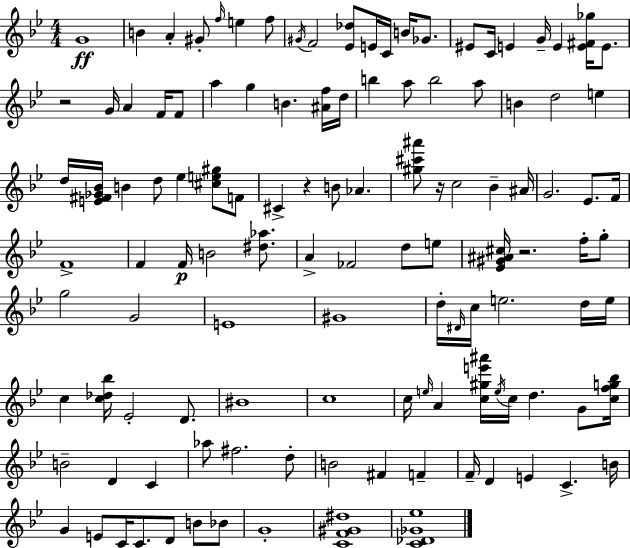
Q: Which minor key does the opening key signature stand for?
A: G minor